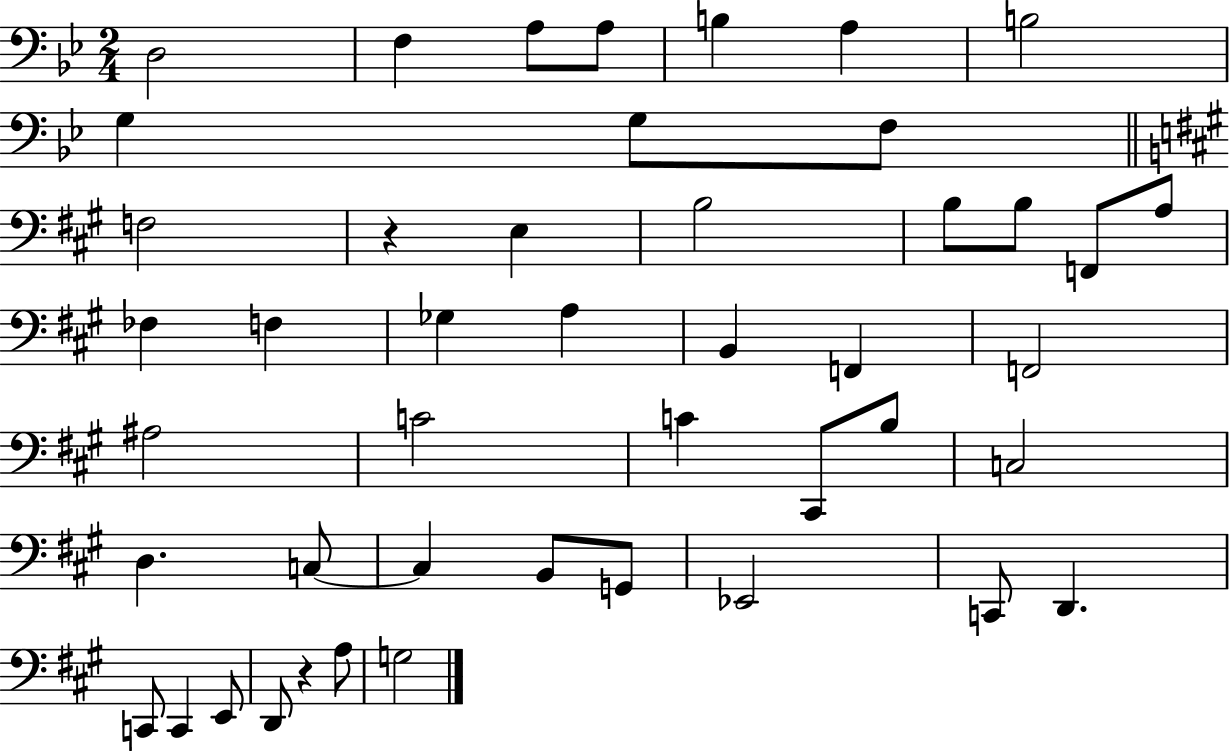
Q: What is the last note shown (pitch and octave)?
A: G3